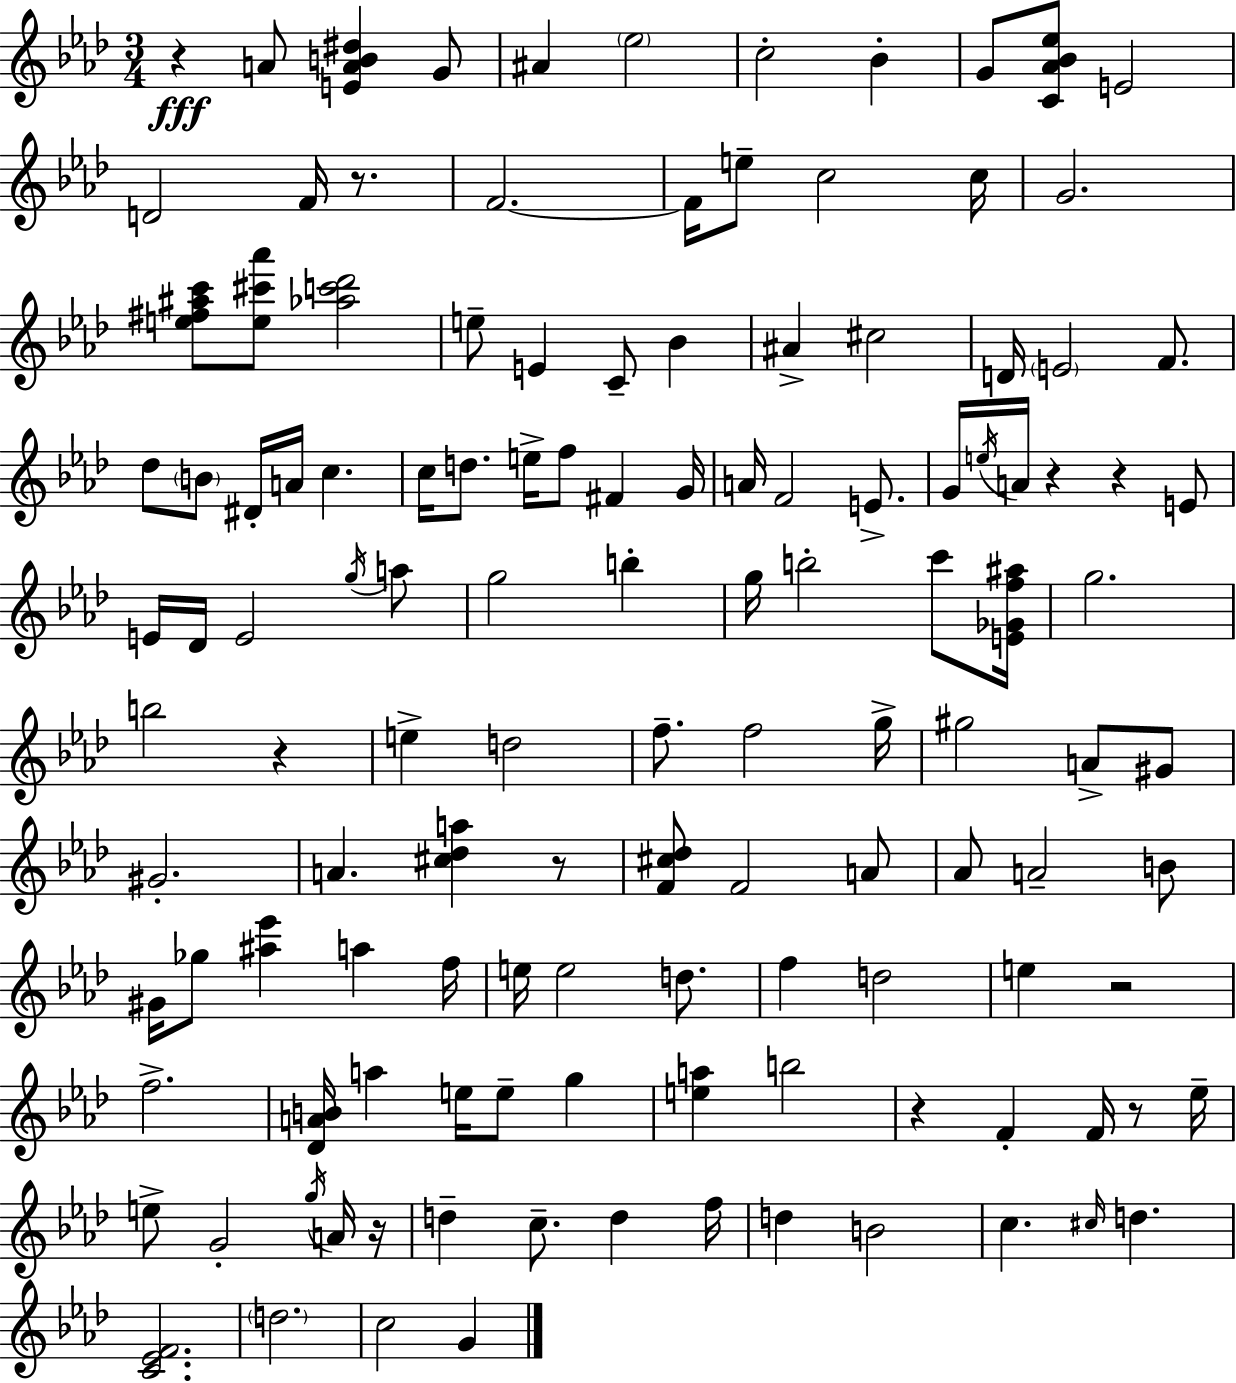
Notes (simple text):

R/q A4/e [E4,A4,B4,D#5]/q G4/e A#4/q Eb5/h C5/h Bb4/q G4/e [C4,Ab4,Bb4,Eb5]/e E4/h D4/h F4/s R/e. F4/h. F4/s E5/e C5/h C5/s G4/h. [E5,F#5,A#5,C6]/e [E5,C#6,Ab6]/e [Ab5,C6,Db6]/h E5/e E4/q C4/e Bb4/q A#4/q C#5/h D4/s E4/h F4/e. Db5/e B4/e D#4/s A4/s C5/q. C5/s D5/e. E5/s F5/e F#4/q G4/s A4/s F4/h E4/e. G4/s {E5/s} A4/s R/q R/q E4/e E4/s Db4/s E4/h {G5/s} A5/e G5/h B5/q G5/s B5/h C6/e [E4,Gb4,F5,A#5]/s G5/h. B5/h R/q E5/q D5/h F5/e. F5/h G5/s G#5/h A4/e G#4/e G#4/h. A4/q. [C#5,Db5,A5]/q R/e [F4,C#5,Db5]/e F4/h A4/e Ab4/e A4/h B4/e G#4/s Gb5/e [A#5,Eb6]/q A5/q F5/s E5/s E5/h D5/e. F5/q D5/h E5/q R/h F5/h. [Db4,A4,B4]/s A5/q E5/s E5/e G5/q [E5,A5]/q B5/h R/q F4/q F4/s R/e Eb5/s E5/e G4/h {G5/s} A4/s R/s D5/q C5/e. D5/q F5/s D5/q B4/h C5/q. {C#5/s} D5/q. [C4,Eb4,F4]/h. D5/h. C5/h G4/q